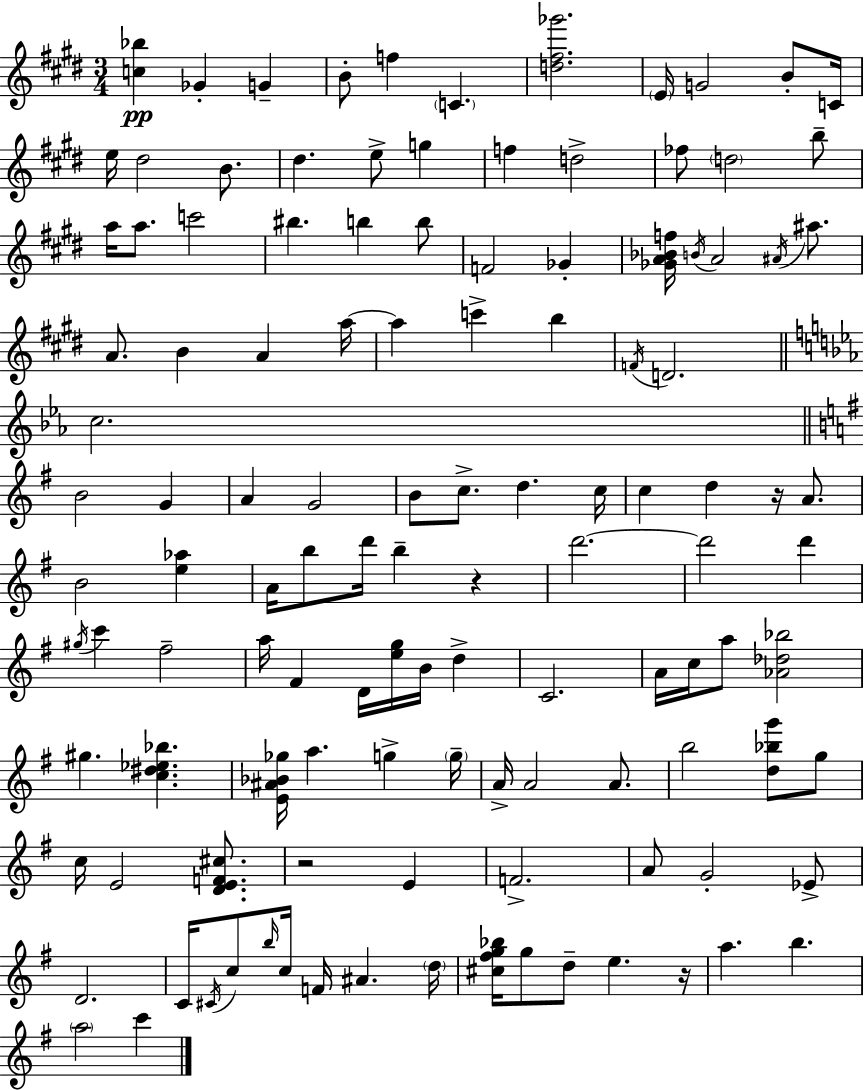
[C5,Bb5]/q Gb4/q G4/q B4/e F5/q C4/q. [D5,F#5,Gb6]/h. E4/s G4/h B4/e C4/s E5/s D#5/h B4/e. D#5/q. E5/e G5/q F5/q D5/h Fb5/e D5/h B5/e A5/s A5/e. C6/h B#5/q. B5/q B5/e F4/h Gb4/q [Gb4,A4,Bb4,F5]/s {B4/s} A4/h {A#4/s} A#5/e. A4/e. B4/q A4/q A5/s A5/q C6/q B5/q {F4/s} D4/h. C5/h. B4/h G4/q A4/q G4/h B4/e C5/e. D5/q. C5/s C5/q D5/q R/s A4/e. B4/h [E5,Ab5]/q A4/s B5/e D6/s B5/q R/q D6/h. D6/h D6/q {G#5/s} C6/q F#5/h A5/s F#4/q D4/s [E5,G5]/s B4/s D5/q C4/h. A4/s C5/s A5/e [Ab4,Db5,Bb5]/h G#5/q. [C5,D#5,Eb5,Bb5]/q. [E4,A#4,Bb4,Gb5]/s A5/q. G5/q G5/s A4/s A4/h A4/e. B5/h [D5,Bb5,G6]/e G5/e C5/s E4/h [D4,E4,F4,C#5]/e. R/h E4/q F4/h. A4/e G4/h Eb4/e D4/h. C4/s {C#4/s} C5/e {B5/s} C5/s F4/s A#4/q. D5/s [C#5,F#5,G5,Bb5]/s G5/e D5/e E5/q. R/s A5/q. B5/q. A5/h C6/q